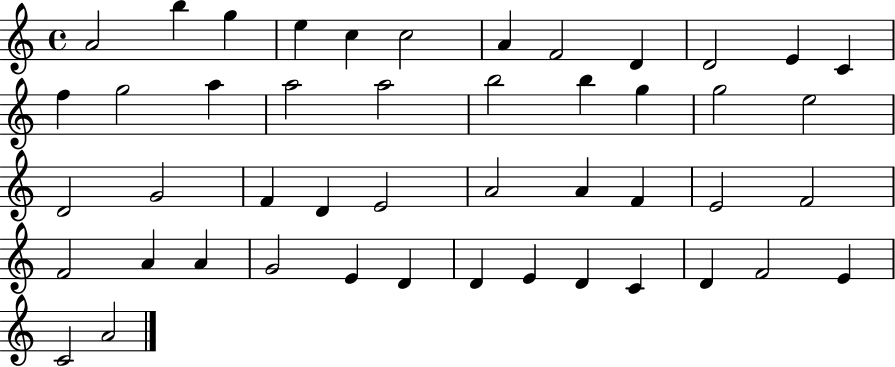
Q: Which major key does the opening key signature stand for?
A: C major